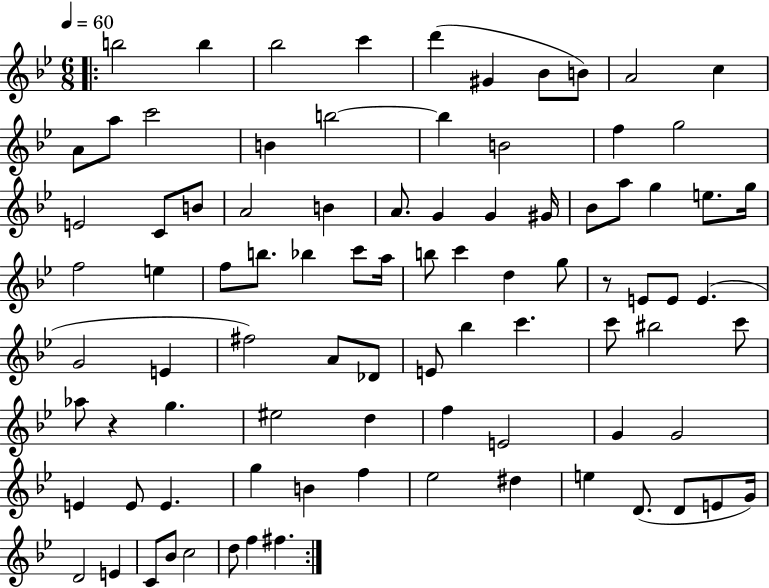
{
  \clef treble
  \numericTimeSignature
  \time 6/8
  \key bes \major
  \tempo 4 = 60
  \repeat volta 2 { \bar ".|:" b''2 b''4 | bes''2 c'''4 | d'''4( gis'4 bes'8 b'8) | a'2 c''4 | \break a'8 a''8 c'''2 | b'4 b''2~ | b''4 b'2 | f''4 g''2 | \break e'2 c'8 b'8 | a'2 b'4 | a'8. g'4 g'4 gis'16 | bes'8 a''8 g''4 e''8. g''16 | \break f''2 e''4 | f''8 b''8. bes''4 c'''8 a''16 | b''8 c'''4 d''4 g''8 | r8 e'8 e'8 e'4.( | \break g'2 e'4 | fis''2) a'8 des'8 | e'8 bes''4 c'''4. | c'''8 bis''2 c'''8 | \break aes''8 r4 g''4. | eis''2 d''4 | f''4 e'2 | g'4 g'2 | \break e'4 e'8 e'4. | g''4 b'4 f''4 | ees''2 dis''4 | e''4 d'8.( d'8 e'8 g'16) | \break d'2 e'4 | c'8 bes'8 c''2 | d''8 f''4 fis''4. | }
}